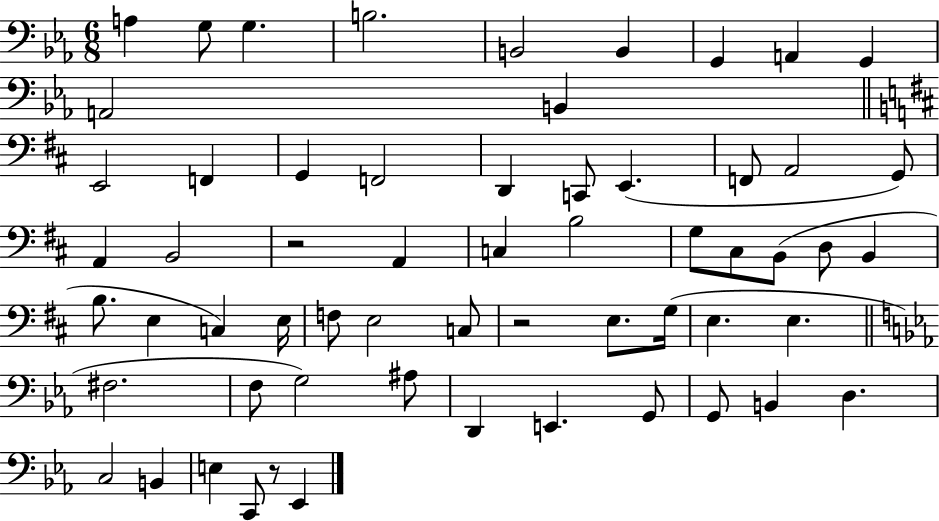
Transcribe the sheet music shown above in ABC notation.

X:1
T:
M:6/8
L:1/8
K:Eb clef=bass
=A,2 G, G,3 | =B,6 | =B,,4 =B,,2 | G,,2 =A,,2 G,,2 |
=A,,4 =B,,2 ||
K:Bm clef=bass
E,,4 =F,,2 | G,,2 =F,,4 | D,,2 =C,, (E,,3 | =F,, A,,4 G,,) |
A,,2 B,,4 | z4 A,,2 | =C,2 B,4 | G, C, (B,, D, B,,2 |
B,3/2 E,2 =C,2) E,/2 | =F, E,4 =C, | z4 E,3/2 (G,/2 | E,3 E,3 ||
K:Cm clef=bass
^F,6 | F, G,4) ^A, | D,,2 =E,,3 G,, | G,, =B,,2 D,3 |
C,4 =B,,2 | =E,2 C,, z _E,,2 |]